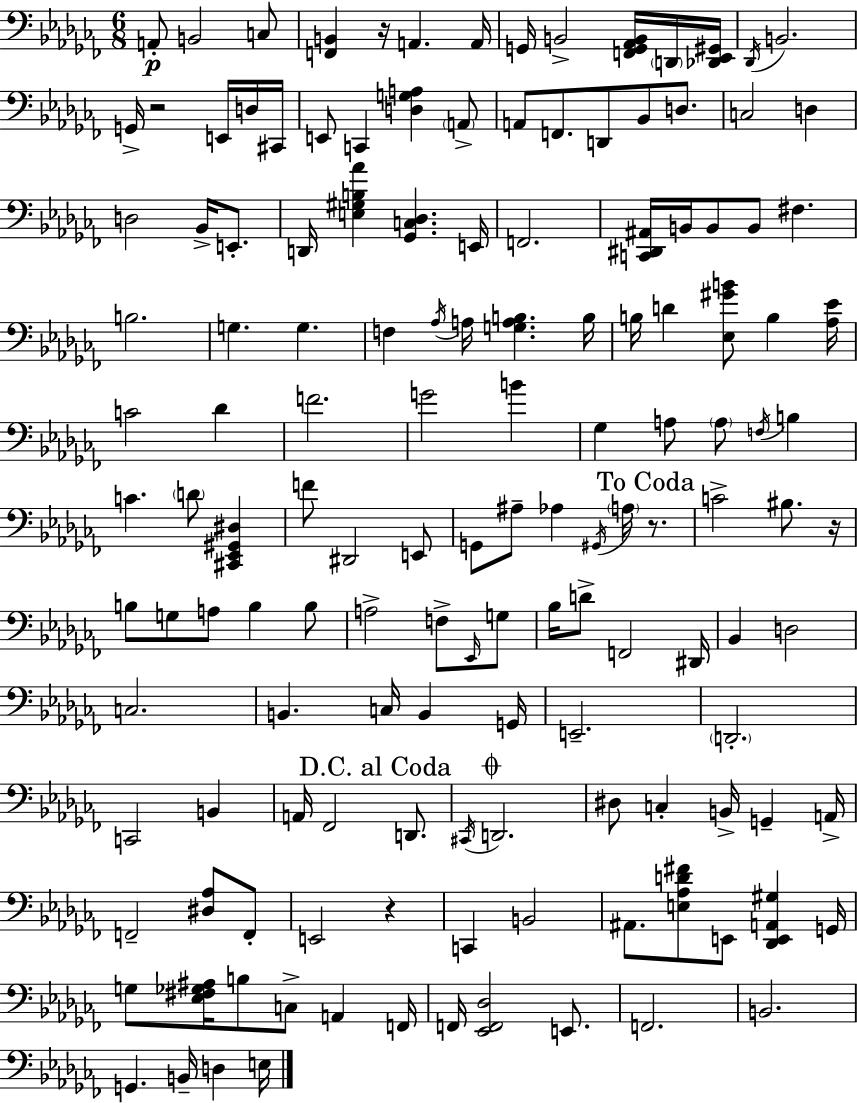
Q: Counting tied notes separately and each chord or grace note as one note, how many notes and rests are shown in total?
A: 142